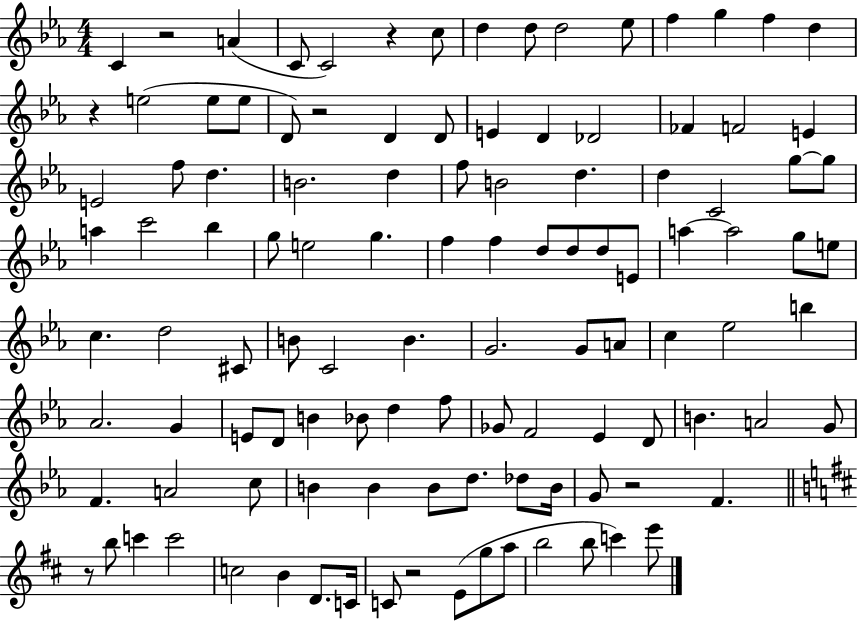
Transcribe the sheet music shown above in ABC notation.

X:1
T:
M:4/4
L:1/8
K:Eb
C2 z4 (=A2 | C C4) z2 c | d2 d d4 e | f2 g2 f2 d2 |
z2 (=e4 =e =e | D) z4 D2 D | =E2 D2 _D4 | _F2 =F4 =E2 |
=E4 f d3 | =B6 d2 | f =B4 d3 | d2 C4 g- g |
=a2 c'4 b2 | g =e4 g3 | f2 f2 d d d =E | =a2- =a4 g =e |
c3 d4 ^C | =B C4 =B3 | G6 G =A | c2 e4 =b2 |
A6 G2 | =E D =B2 _B d2 f | _G F4 E2 D | =B3 =A4 G |
F3 =A4 c | =B2 =B2 =B d3/2 _d =B/2 | G z4 F3 ||
K:Bm
z b =c'2 =c'4 | =c4 B2 D3/2 =C/2 | =C z4 (E g a | b4 b =c'2) e' |]